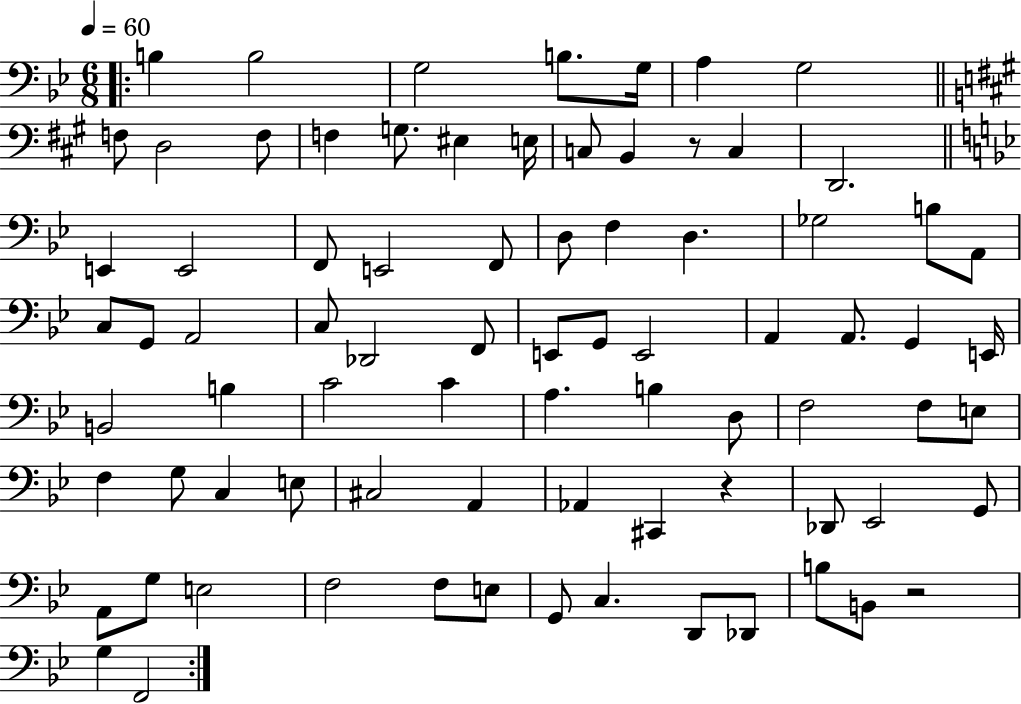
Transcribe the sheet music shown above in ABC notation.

X:1
T:
M:6/8
L:1/8
Q:1/4=60
K:Bb clef=bass
|: =B,2 =B,4 | G,4 =B,3/2 G,/2 | A,2 G,4 ||
K:A clef=bass
=F, D,4 =F, | =F,2 =G,3/2 ^E,2 =E,/2 | =C, B,,2 z =C,2 | D,,6 ||
K:Gm clef=bass
=E,,2 =E,,4 | F,, =E,,4 F,, | D, F,2 D,3 | _G,4 =B, A,, |
C, G,, A,,4 | C, _D,,4 F,, | =E,, G,, =E,,4 | A,,2 A,,3/2 G,,2 =E,,/2 |
=B,,4 =B,2 | C4 C2 | A,3 =B,2 D, | F,4 F, =E, |
F,2 G, C,2 =E, | ^C,4 A,,2 | _A,,2 ^C,,2 z2 | _D,, E,,4 G,, |
A,, G, =E,4 | F,4 F, =E, | G,, C,3 D,, _D,, | =B, =B,, z4 |
G,2 F,,4 :|